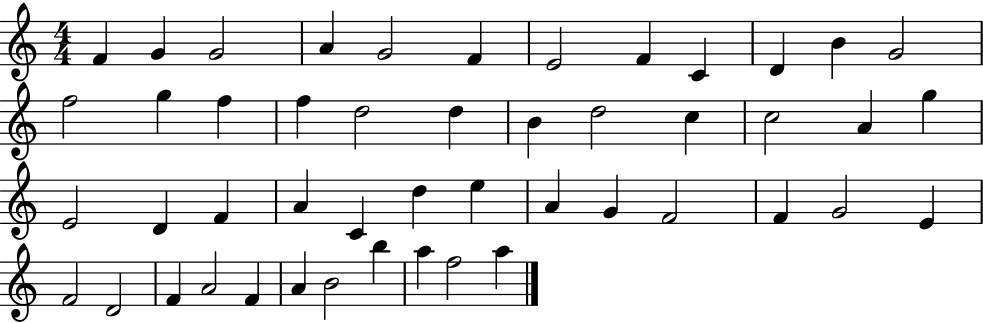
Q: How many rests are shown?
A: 0